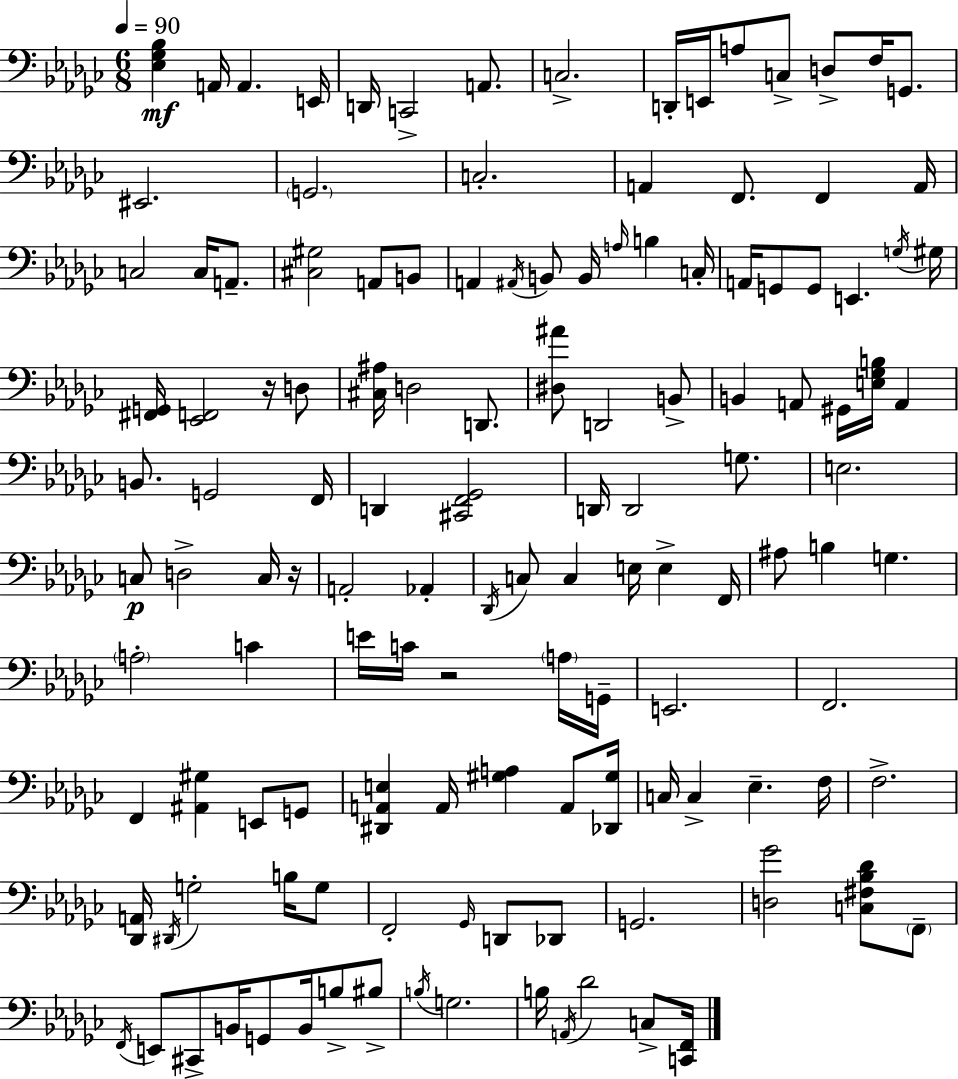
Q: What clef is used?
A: bass